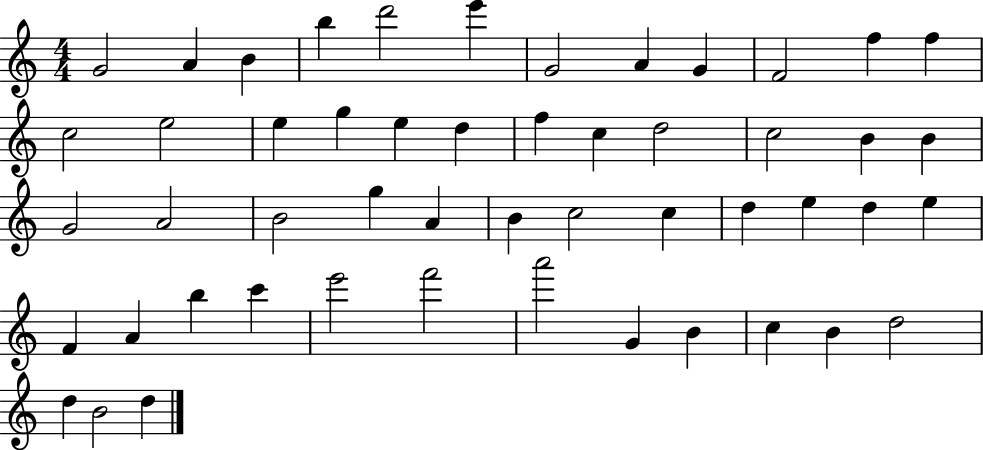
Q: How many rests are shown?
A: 0